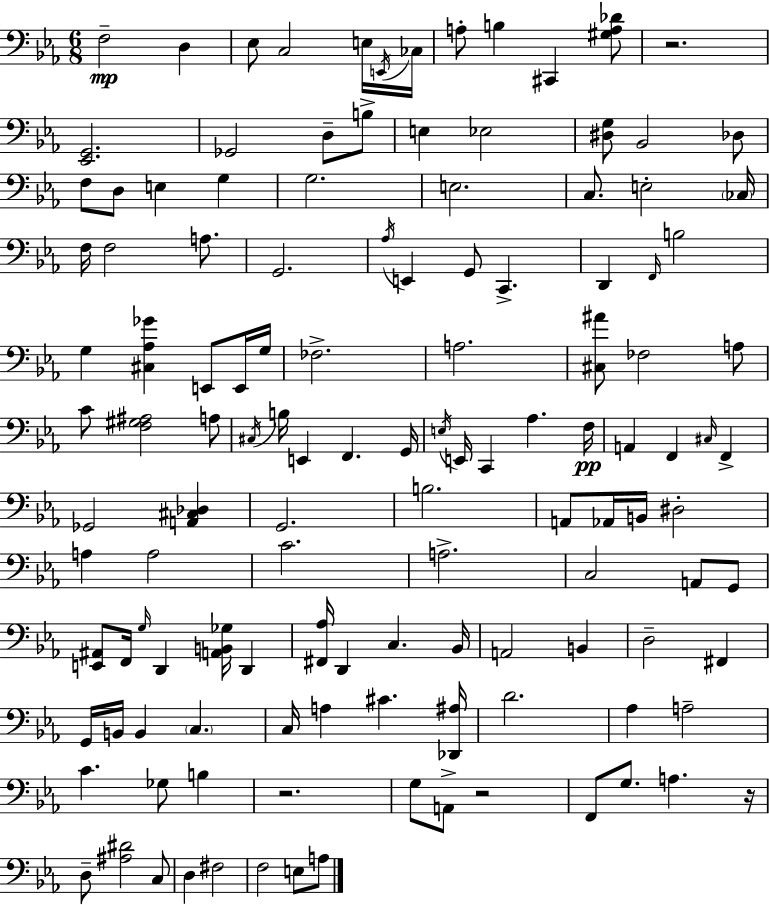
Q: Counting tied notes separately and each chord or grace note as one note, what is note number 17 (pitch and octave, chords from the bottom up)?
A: Eb3